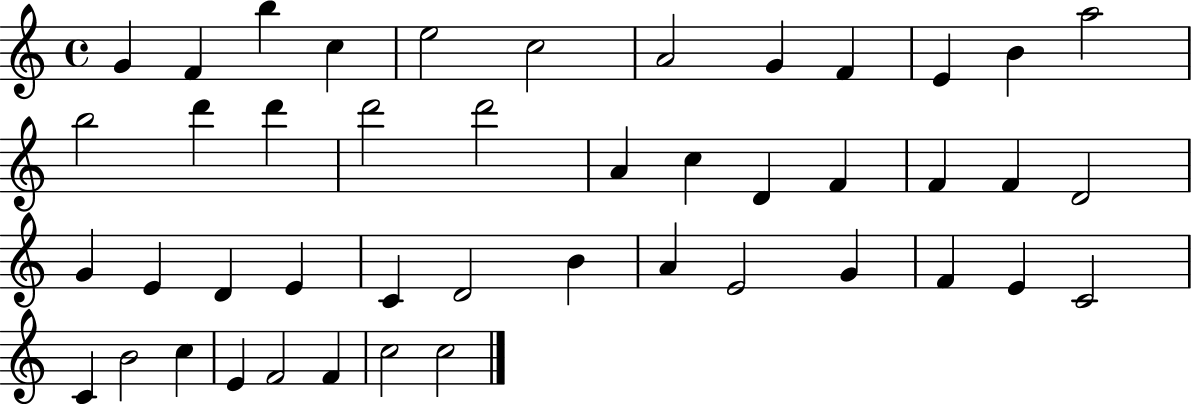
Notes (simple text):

G4/q F4/q B5/q C5/q E5/h C5/h A4/h G4/q F4/q E4/q B4/q A5/h B5/h D6/q D6/q D6/h D6/h A4/q C5/q D4/q F4/q F4/q F4/q D4/h G4/q E4/q D4/q E4/q C4/q D4/h B4/q A4/q E4/h G4/q F4/q E4/q C4/h C4/q B4/h C5/q E4/q F4/h F4/q C5/h C5/h